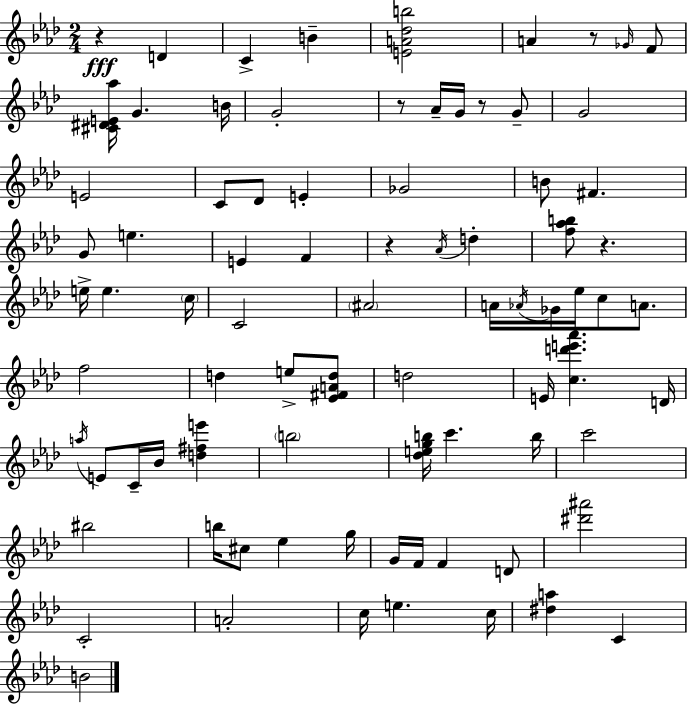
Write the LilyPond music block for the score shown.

{
  \clef treble
  \numericTimeSignature
  \time 2/4
  \key f \minor
  r4\fff d'4 | c'4-> b'4-- | <e' a' des'' b''>2 | a'4 r8 \grace { ges'16 } f'8 | \break <cis' dis' e' aes''>16 g'4. b'16 | g'2-. | r8 aes'16-- g'16 r8 g'8-- | g'2 | \break e'2 | c'8 des'8 e'4-. | ges'2 | b'8 fis'4. | \break g'8 e''4. | e'4 f'4 | r4 \acciaccatura { aes'16 } d''4-. | <f'' aes'' b''>8 r4. | \break e''16-> e''4. \parenthesize c''16 | c'2 | \parenthesize ais'2 | a'16 \acciaccatura { aes'16 } ges'16 ees''16 c''8 a'8. | \break f''2 | d''4 e''8-> <ees' fis' a' d''>8 | d''2 | e'16 <c'' d''' e''' aes'''>4. d'16 | \break \acciaccatura { a''16 } e'8 c'16-- bes'16 <d'' fis'' e'''>4 | \parenthesize b''2 | <des'' e'' g'' b''>16 c'''4. b''16 | c'''2 | \break bis''2 | b''16 cis''8 ees''4 g''16 | g'16 f'16 f'4 d'8 | <dis''' ais'''>2 | \break c'2-. | a'2-. | c''16 e''4. c''16 | <dis'' a''>4 c'4 | \break b'2 | \bar "|."
}